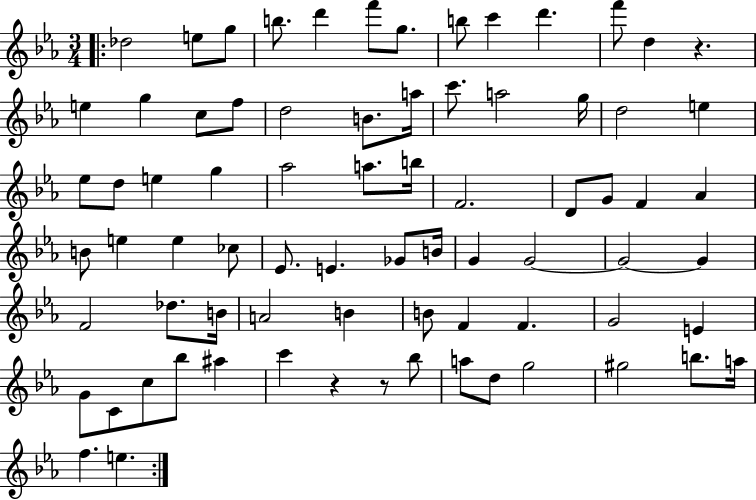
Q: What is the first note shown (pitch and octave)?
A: Db5